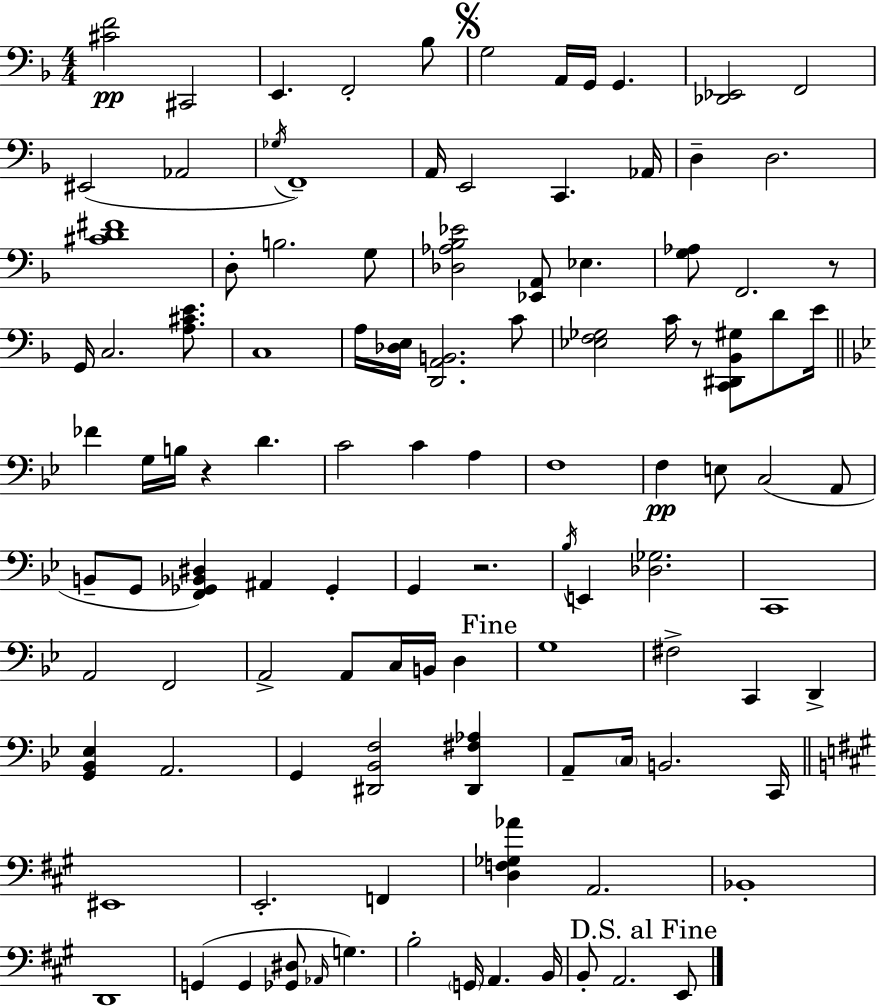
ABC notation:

X:1
T:
M:4/4
L:1/8
K:F clef=bass
!pp![^CF]4 ^C,,4 | E,,3 .F,,4 B, !segno!| G,4 A,,/2 G,,/2 G,,3 | [_D,,_E,,]4 F,,4 |
(^E,,4 _A,,4 | {/_G,/2} !tenuto!F,,8) | A,,/2 E,,4 C,,3 _A,,/2 | !tenuto!D,2 D,6 |
[^CD^F]8 | .D, =B,6 G, | [_D,_A,B,_E]4 [_E,,=A,,] _E,3 | [G,_A,] F,,6 z |
G,,/2 C,6 [A,^CE]3/2 | C,8 | A,/2 [_D,E,]/2 [=D,,A,,=B,,]6 C | [_E,F,_G,]4 C/2 z [C,,^D,,B,,^G,] =D =E/2 ||
K:Bb clef=bass
_F2 G,/2 =B,/2 z2 D3 | C4 C2 A,2 | F,8 | !pp!F,2 =E, (C,4 A,, |
!tenuto!=B,, G,, [F,,_G,,_B,,^D,]2) ^A,,2 ._G,,2 | G,,2 z6 | {/B,/2} =E,,2 [_D,_G,]6 | C,,8 |
A,,4 F,,4 | !accent!A,,4 A,, C,/2 =B,,/2 D,2 "^Fine"| G,8 | !accent!^F,4 C,,2 !accent!D,,2 |
[G,,B,,E,]2 A,,6 | G,,2 [^D,,B,,F,]4 [^D,,^F,_A,]2 | !tenuto!A,, C,/2 =B,,6 C,,/2 ||
K:A clef=bass
^E,,8 | .E,,6 =F,,2 | [D,=F,_G,_A]2 =A,,6 | ._B,,8 |
D,,8 | (=G,,2 =G,,2 [_G,,^D,] {_A,,/2} =G,3) | .B,4 =G,,/2 A,,3 B,,/2 | .B,, A,,6 E,, "^D.S. al Fine"|]